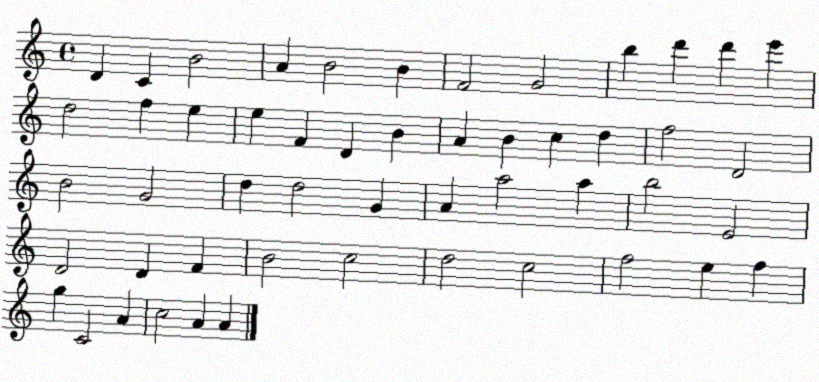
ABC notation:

X:1
T:
M:C
L:1/8
K:C
D2 C2 B4 | A2 B4 B2 | F4 G4 | b2 d'2 d'2 e'2 |
d4 f2 e2 | e2 F2 D2 B2 | A2 B2 c2 d2 | f4 D4 |
B4 G4 | d2 d4 G2 | A2 a4 a2 | b4 E4 |
D4 D2 F2 | B4 c4 | d4 c4 | f4 e2 f2 |
g2 C4 A2 | c4 A2 A2 |]